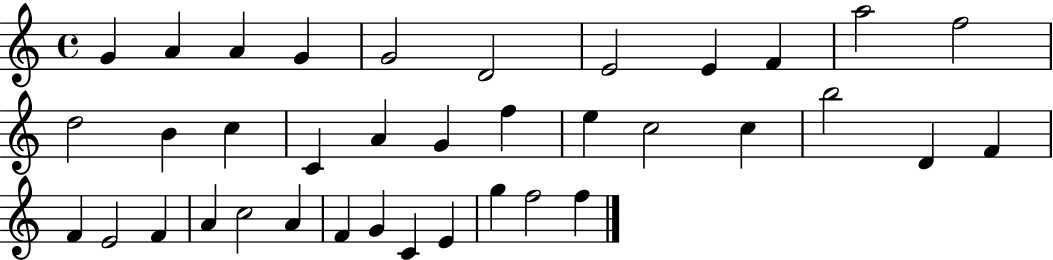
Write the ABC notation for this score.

X:1
T:
M:C
L:1/8
K:C
G2 A2 A2 G2 | G4 D4 | E4 E2 F2 | a4 f4 |
d4 B2 c2 | C2 A2 G2 f2 | e2 c4 c2 | b4 D2 F2 |
F2 E4 F2 | A2 c4 A2 | F2 G2 C2 E2 | g2 f4 f2 |]